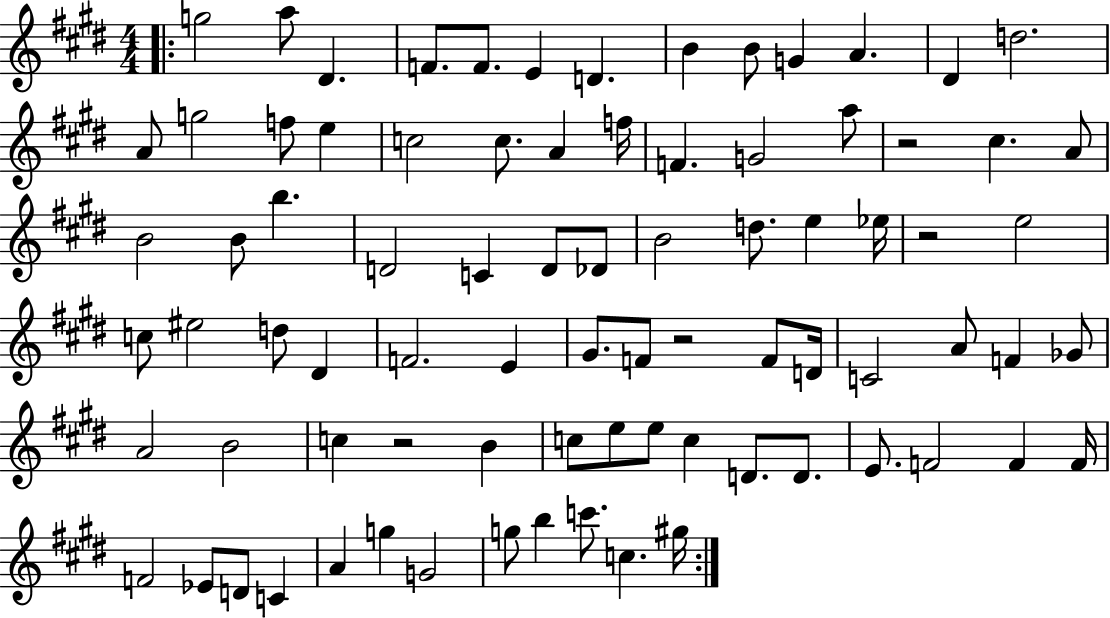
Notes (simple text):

G5/h A5/e D#4/q. F4/e. F4/e. E4/q D4/q. B4/q B4/e G4/q A4/q. D#4/q D5/h. A4/e G5/h F5/e E5/q C5/h C5/e. A4/q F5/s F4/q. G4/h A5/e R/h C#5/q. A4/e B4/h B4/e B5/q. D4/h C4/q D4/e Db4/e B4/h D5/e. E5/q Eb5/s R/h E5/h C5/e E#5/h D5/e D#4/q F4/h. E4/q G#4/e. F4/e R/h F4/e D4/s C4/h A4/e F4/q Gb4/e A4/h B4/h C5/q R/h B4/q C5/e E5/e E5/e C5/q D4/e. D4/e. E4/e. F4/h F4/q F4/s F4/h Eb4/e D4/e C4/q A4/q G5/q G4/h G5/e B5/q C6/e. C5/q. G#5/s